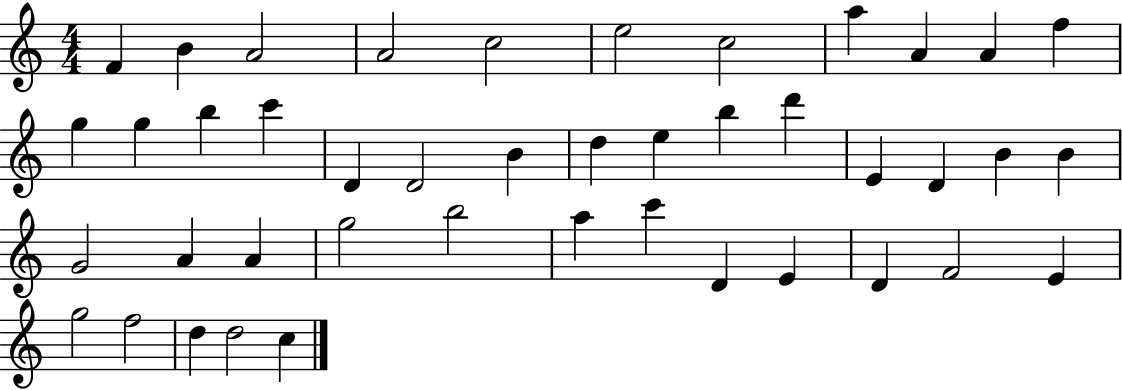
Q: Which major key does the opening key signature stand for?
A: C major